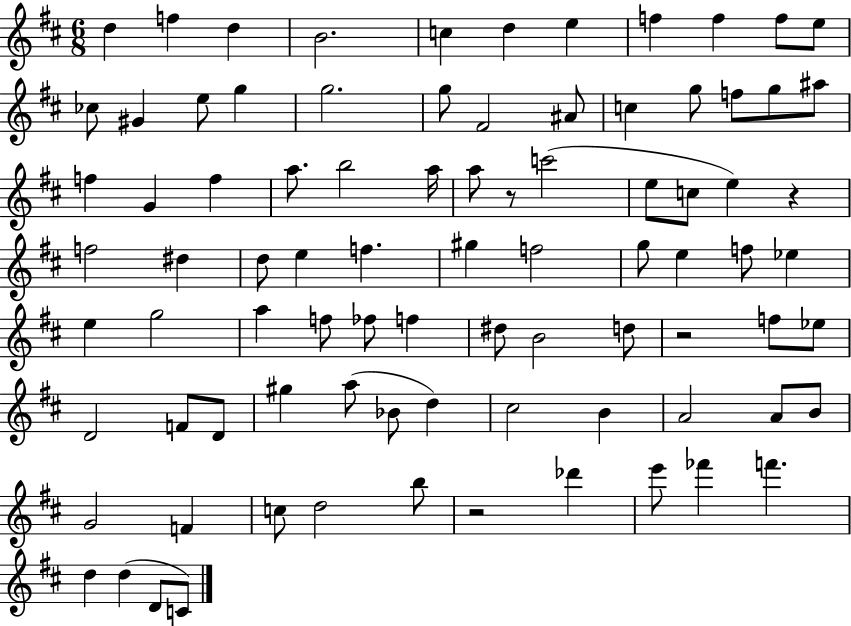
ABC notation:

X:1
T:
M:6/8
L:1/8
K:D
d2 =f2 d2 | B6 | =c2 d2 e2 | =f2 =f2 =f e |
_c ^G2 e =g2 | g6 | g F4 ^A | =c2 g =f g ^a |
=f2 G2 =f2 | a3/2 b4 a/2 | a z (=c'4 | e =c e2) z2 |
=f4 ^d2 | d e2 =f3 | ^g2 =f4 | g e2 =f _e2 |
e2 g4 | a2 =f _f =f2 | ^d B4 =d | z4 =f _e |
D4 =F D | ^g2 (a _B d2) | c4 B2 | A4 A B |
G4 =F2 | =c d4 b | z4 _d'2 | e' _f'2 =f'3 |
d2 (d2 D =C) |]